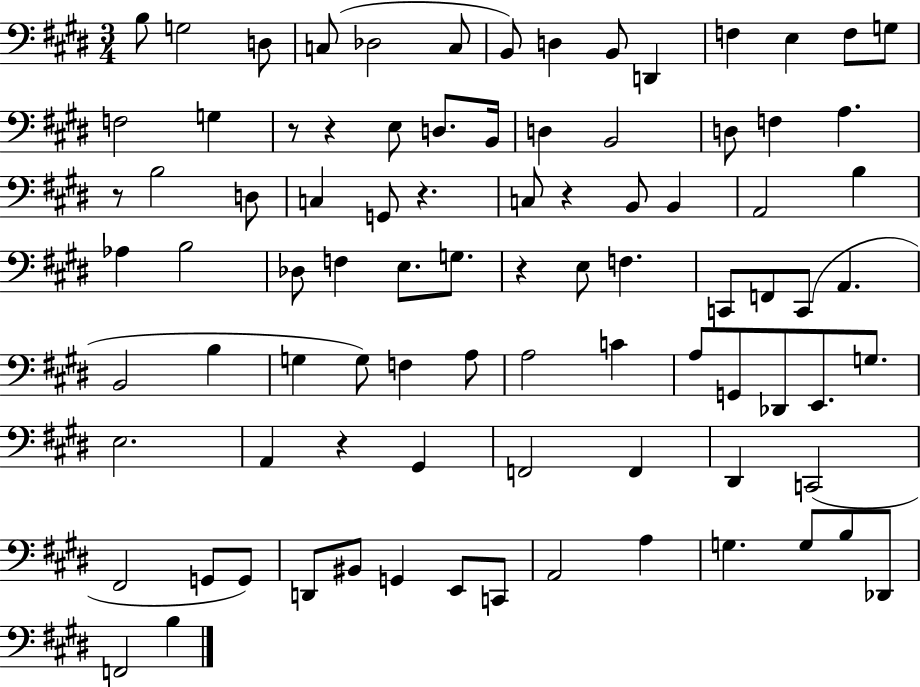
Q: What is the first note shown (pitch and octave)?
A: B3